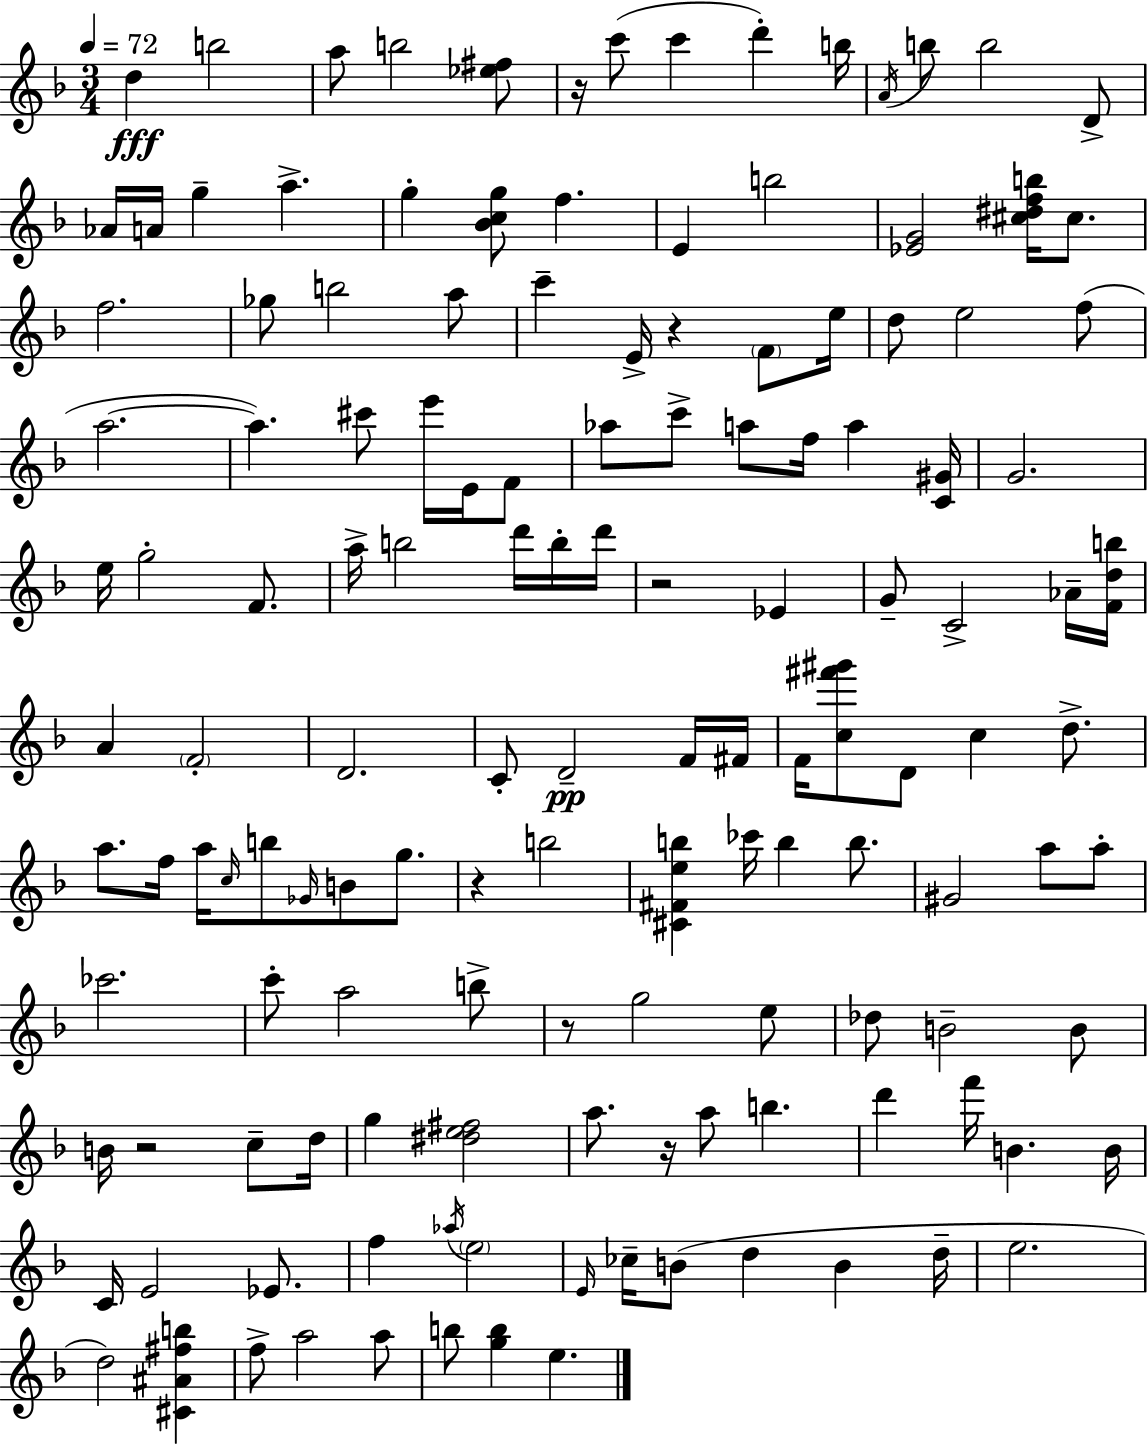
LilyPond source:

{
  \clef treble
  \numericTimeSignature
  \time 3/4
  \key d \minor
  \tempo 4 = 72
  d''4\fff b''2 | a''8 b''2 <ees'' fis''>8 | r16 c'''8( c'''4 d'''4-.) b''16 | \acciaccatura { a'16 } b''8 b''2 d'8-> | \break aes'16 a'16 g''4-- a''4.-> | g''4-. <bes' c'' g''>8 f''4. | e'4 b''2 | <ees' g'>2 <cis'' dis'' f'' b''>16 cis''8. | \break f''2. | ges''8 b''2 a''8 | c'''4-- e'16-> r4 \parenthesize f'8 e''16 | d''8 e''2 f''8( | \break a''2.~ | a''4.) cis'''8 e'''16 e'16 f'8 | aes''8 c'''8-> a''8 f''16 a''4 <c' gis'>16 | g'2. | \break e''16 g''2-. f'8. | a''16-> b''2 d'''16 b''16-. d'''16 | r2 ees'4 | g'8-- c'2-> aes'16-- <f' d'' b''>16 | \break a'4 \parenthesize f'2-. | d'2. | c'8-. d'2--\pp f'16 fis'16 | f'16 <c'' fis''' gis'''>8 d'8 c''4 d''8.-> | \break a''8. f''16 a''16 \grace { c''16 } b''8 \grace { ges'16 } b'8 g''8. | r4 b''2 | <cis' fis' e'' b''>4 ces'''16 b''4 b''8. | gis'2 a''8 a''8-. | \break ces'''2. | c'''8-. a''2 b''8-> | r8 g''2 e''8 | des''8 b'2-- b'8 | \break b'16 r2 c''8-- d''16 | g''4 <dis'' e'' fis''>2 | a''8. r16 a''8 b''4. | d'''4 f'''16 b'4. b'16 | \break c'16 e'2 ees'8. | f''4 \acciaccatura { aes''16 } \parenthesize e''2 | \grace { e'16 } ces''16-- b'8( d''4 b'4 d''16-- | e''2. | \break d''2) <cis' ais' fis'' b''>4 | f''8-> a''2 a''8 | b''8 <g'' b''>4 e''4. | \bar "|."
}